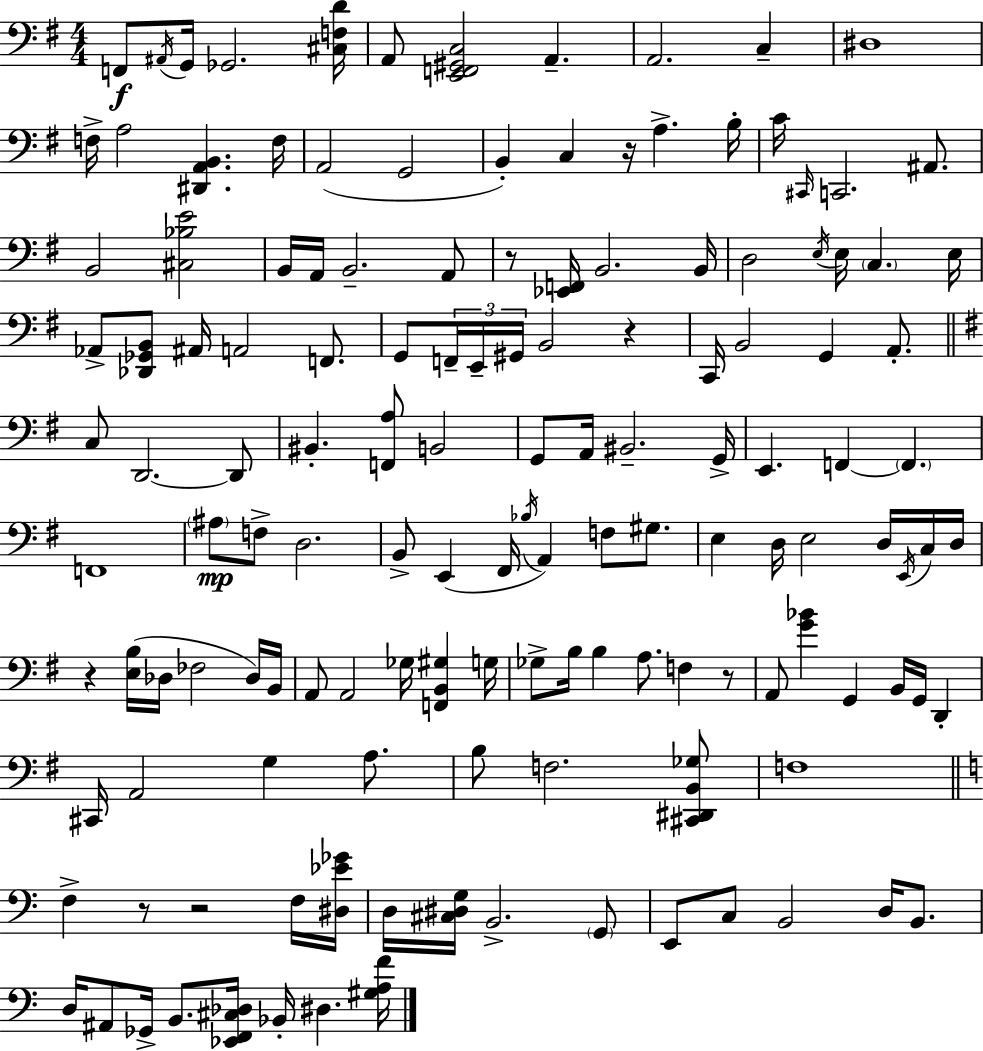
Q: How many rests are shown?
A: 7